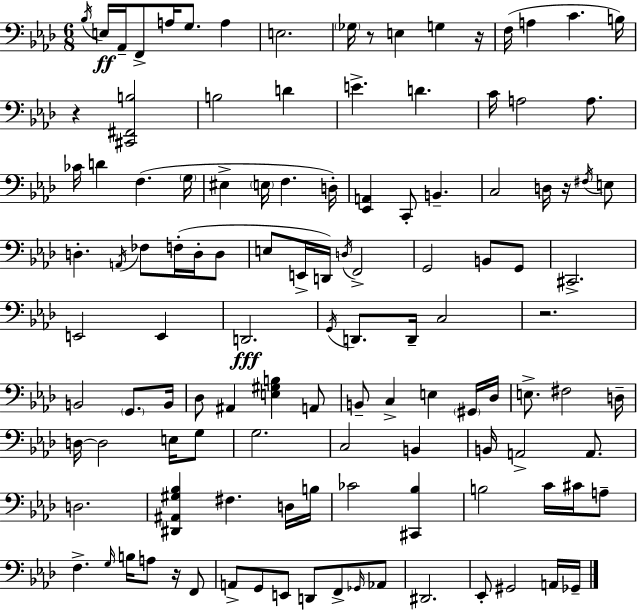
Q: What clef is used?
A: bass